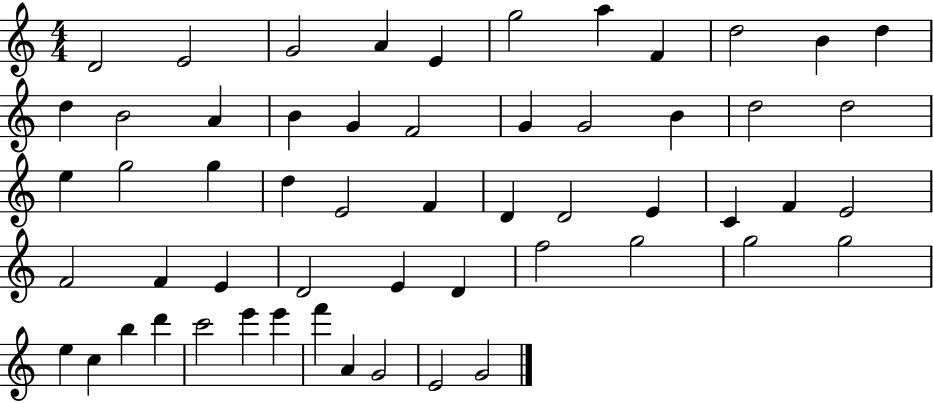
D4/h E4/h G4/h A4/q E4/q G5/h A5/q F4/q D5/h B4/q D5/q D5/q B4/h A4/q B4/q G4/q F4/h G4/q G4/h B4/q D5/h D5/h E5/q G5/h G5/q D5/q E4/h F4/q D4/q D4/h E4/q C4/q F4/q E4/h F4/h F4/q E4/q D4/h E4/q D4/q F5/h G5/h G5/h G5/h E5/q C5/q B5/q D6/q C6/h E6/q E6/q F6/q A4/q G4/h E4/h G4/h